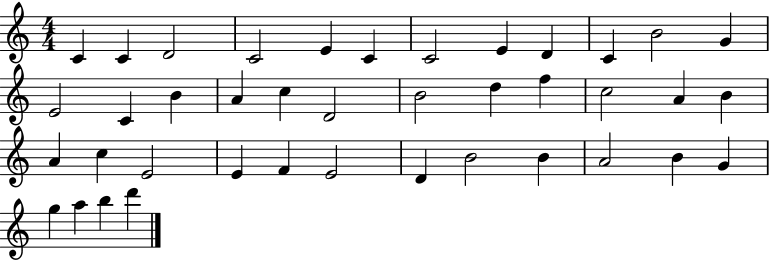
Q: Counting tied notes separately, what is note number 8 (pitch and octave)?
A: E4